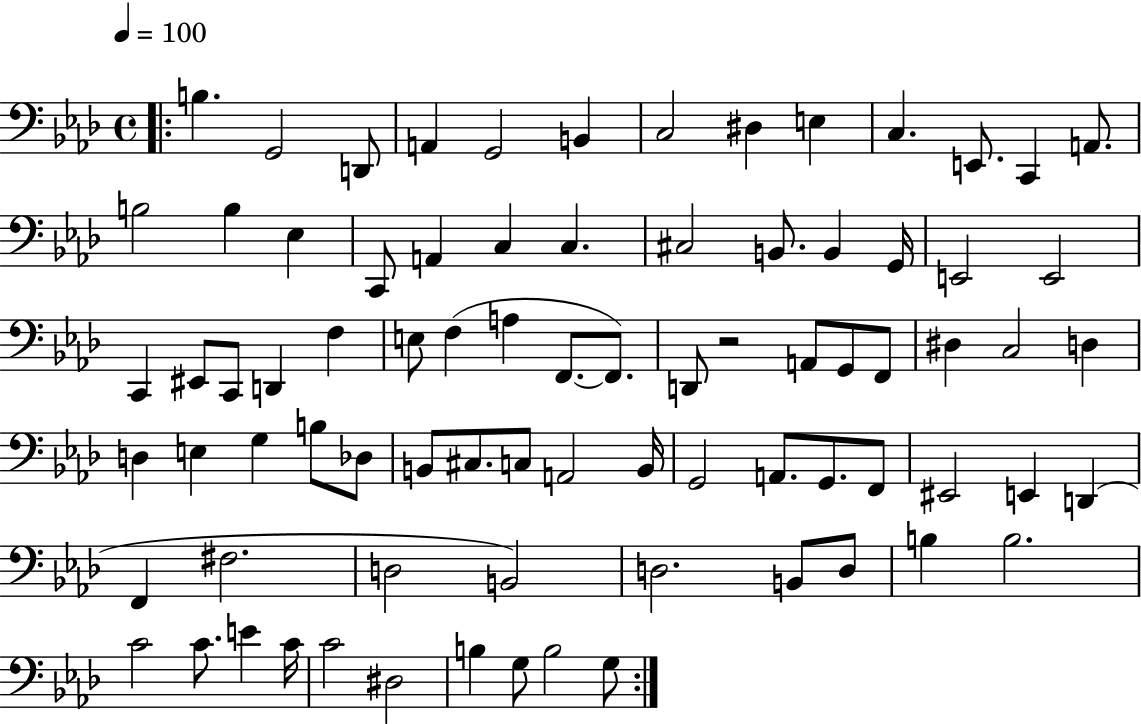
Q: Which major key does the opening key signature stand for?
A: Ab major